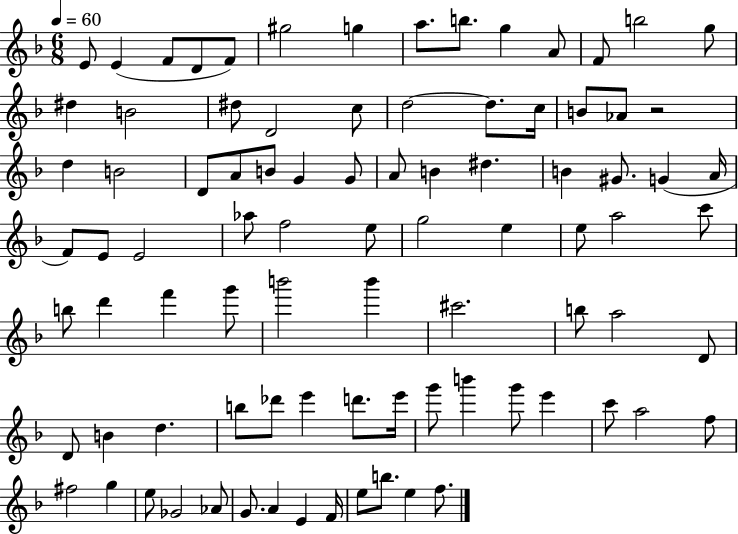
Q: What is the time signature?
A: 6/8